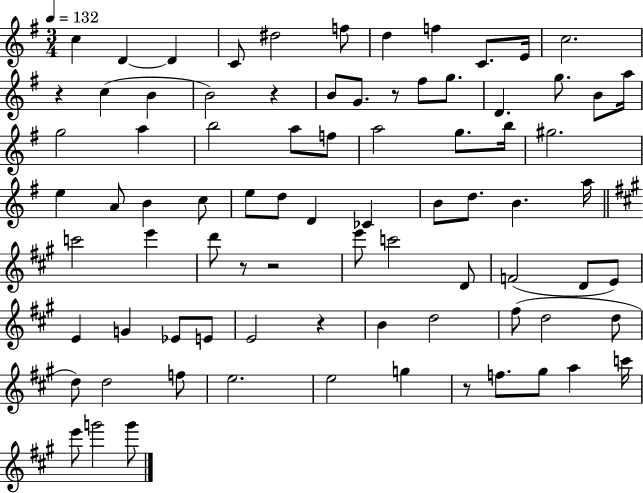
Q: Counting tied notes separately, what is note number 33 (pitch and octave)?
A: A4